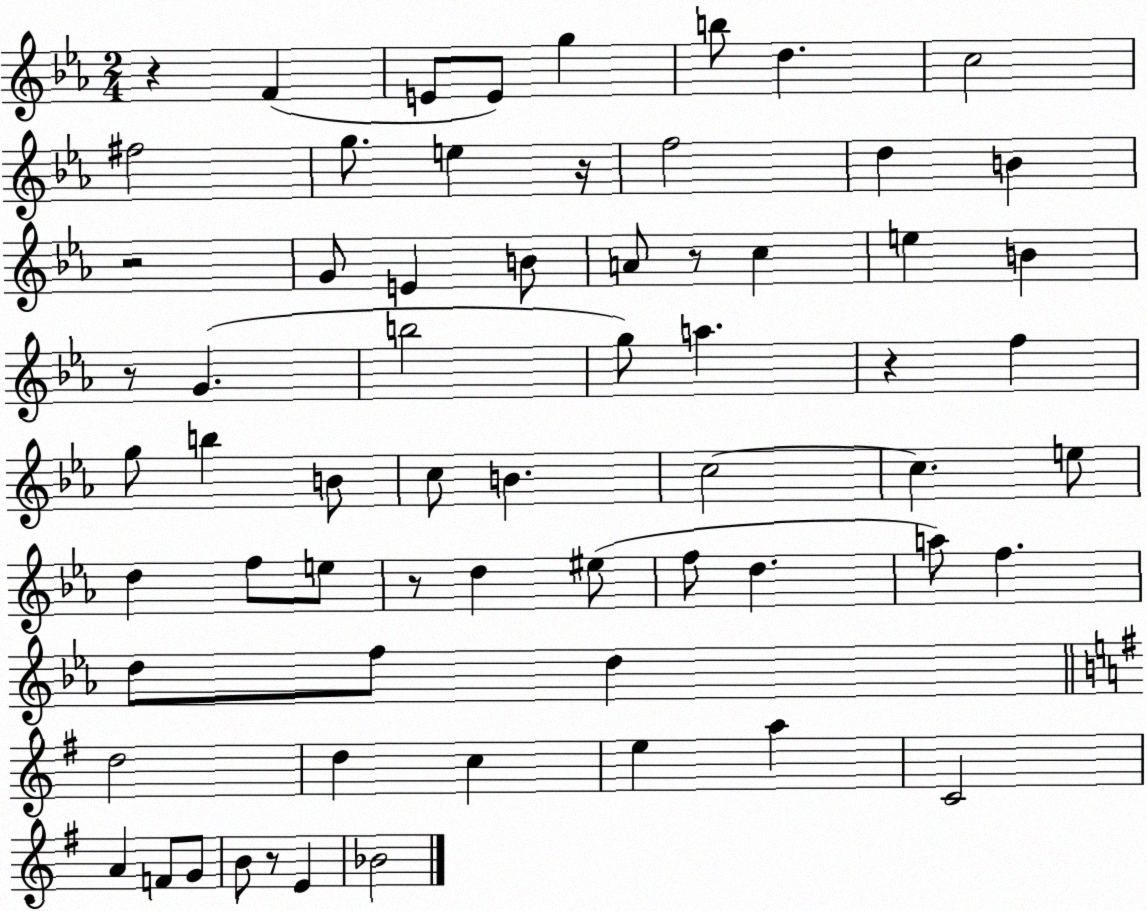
X:1
T:
M:2/4
L:1/8
K:Eb
z2 (F2 | =E =E) g2 | =b d3 | c4 |
^f4 | g3/2 =e2 z/2 | f4 | d2 =B2 |
z4 | G =E2 =B | =A z c2 | =e2 =B2 |
z (G3 | =b4 | g) =a3 | z2 f2 |
g =b2 =B | c =B3 | c4- | c3 =e |
d2 f =e | z d2 (^e | f d3 | =a) f3 |
d f d2 ||
K:Em
d4 | d2 c2 | e2 a2 | C4 |
A2 =F G | B z E2 | _B4 |]